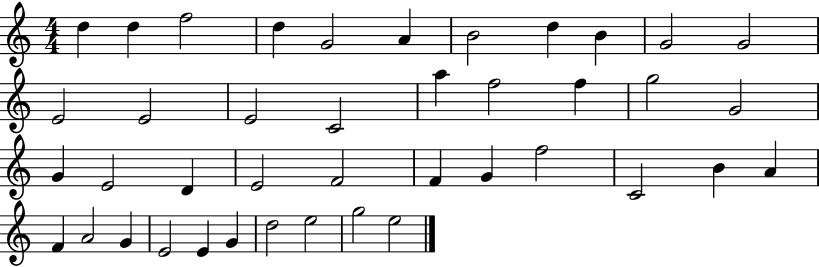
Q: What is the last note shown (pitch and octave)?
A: E5